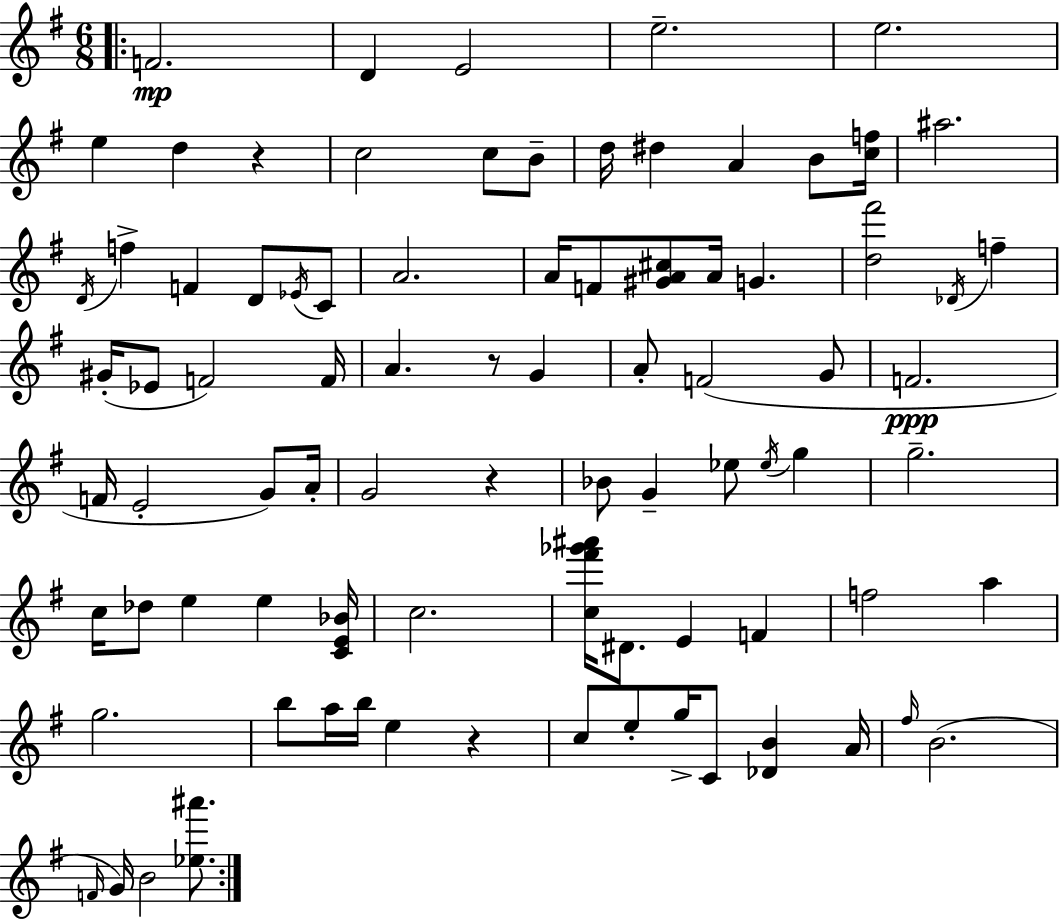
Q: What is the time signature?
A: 6/8